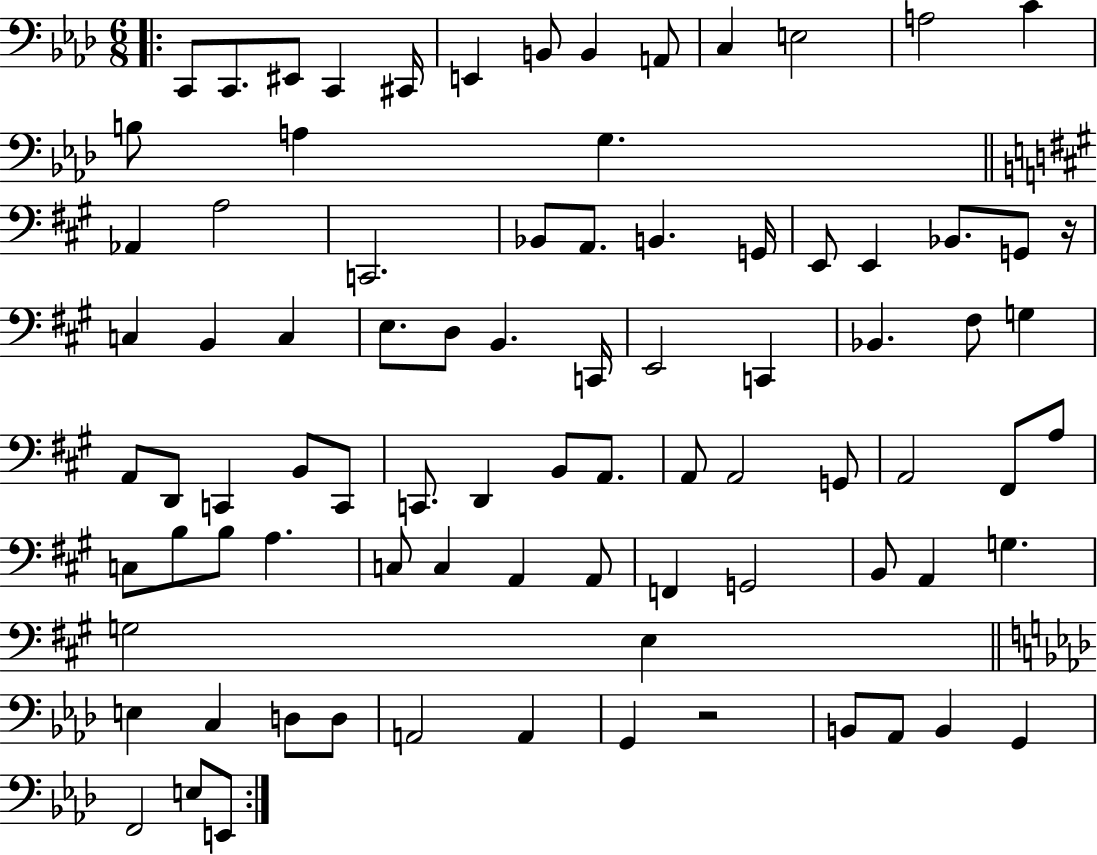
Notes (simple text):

C2/e C2/e. E#2/e C2/q C#2/s E2/q B2/e B2/q A2/e C3/q E3/h A3/h C4/q B3/e A3/q G3/q. Ab2/q A3/h C2/h. Bb2/e A2/e. B2/q. G2/s E2/e E2/q Bb2/e. G2/e R/s C3/q B2/q C3/q E3/e. D3/e B2/q. C2/s E2/h C2/q Bb2/q. F#3/e G3/q A2/e D2/e C2/q B2/e C2/e C2/e. D2/q B2/e A2/e. A2/e A2/h G2/e A2/h F#2/e A3/e C3/e B3/e B3/e A3/q. C3/e C3/q A2/q A2/e F2/q G2/h B2/e A2/q G3/q. G3/h E3/q E3/q C3/q D3/e D3/e A2/h A2/q G2/q R/h B2/e Ab2/e B2/q G2/q F2/h E3/e E2/e